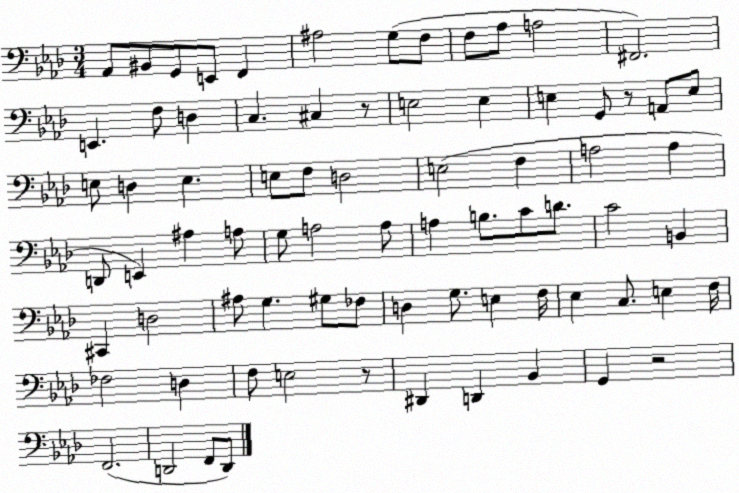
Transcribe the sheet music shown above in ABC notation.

X:1
T:
M:3/4
L:1/8
K:Ab clef=bass
A,, ^B,, G,, =E,, F,,2 | ^A,4 (G, F, | F, A, =A,4 | ^F,,6) |
=E,,3 F, =D,2 | C,3 ^C,2 z | =E,4 =E,2 | =E,2 G,, z =A,, =E, |
=E, =D,2 =E,3 | =E, F, =D,4 | (=E,4 F,2 | =A,4 =A,2 |
=D,, =E,,2) ^A,2 =A, | G, =A,4 =A, | =A,2 =B,3/2 C =D3/2 | C4 =B,,2 |
^C,,2 =D,4 | ^A, G,3 ^G, _F, | =D,2 G,3/2 =E,2 F,/2 | E,2 C,3/2 =E,2 F,/2 |
_F,4 =D,2 | F, =E,4 z | ^D,,2 =D,,2 B,,2 | G,,2 z4 |
(F,,6 | =D,,4 F,, =D,,) |]